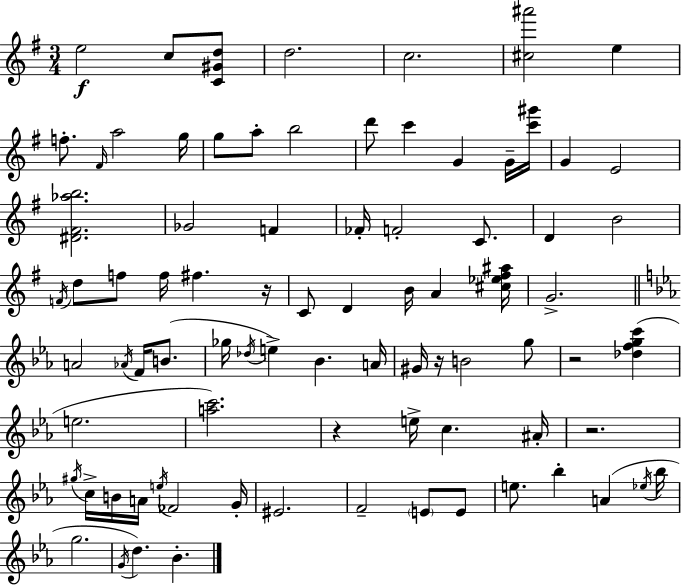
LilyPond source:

{
  \clef treble
  \numericTimeSignature
  \time 3/4
  \key e \minor
  e''2\f c''8 <c' gis' d''>8 | d''2. | c''2. | <cis'' ais'''>2 e''4 | \break f''8.-. \grace { fis'16 } a''2 g''16 | g''8 a''8-. b''2 | d'''8 c'''4 g'4 g'16-- <c''' gis'''>16 | g'4 e'2 | \break <dis' fis' aes'' b''>2. | ges'2 f'4 | fes'16-. f'2-. c'8. | d'4 b'2 | \break \acciaccatura { f'16 } d''8 f''8 f''16 fis''4. r16 | c'8 d'4 b'16 a'4 <cis'' ees'' fis'' ais''>16 | g'2.-> | \bar "||" \break \key c \minor a'2 \acciaccatura { aes'16 } f'16 b'8.( | ges''16 \acciaccatura { des''16 } e''4->) bes'4. a'16 | gis'16 r16 b'2 g''8 | r2 <des'' f'' g'' c'''>4( | \break e''2. | <a'' c'''>2.) | r4 e''16-> c''4. ais'16-. | r2. | \break \acciaccatura { gis''16 } c''16-> b'16 a'16 \acciaccatura { e''16 } fes'2 g'16-. | eis'2. | f'2-- \parenthesize e'8 e'8 | e''8. bes''4-. a'4( \acciaccatura { ees''16 } bes''16 | \break g''2. | \acciaccatura { g'16 } d''4.) bes'4.-. | \bar "|."
}